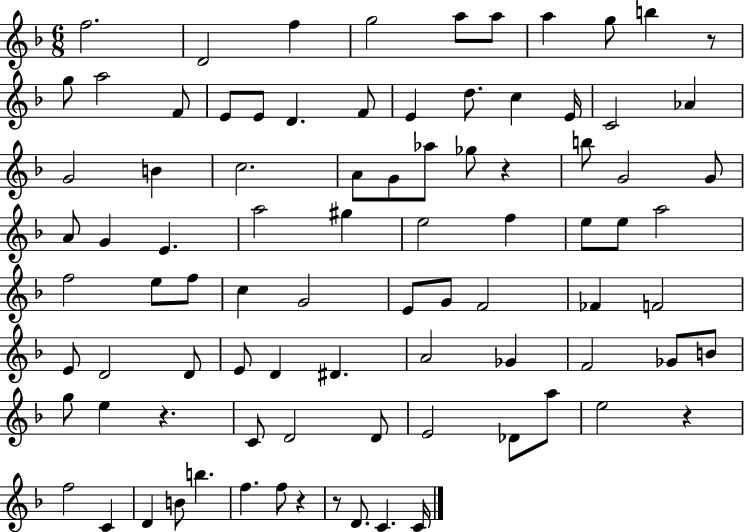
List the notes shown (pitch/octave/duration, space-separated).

F5/h. D4/h F5/q G5/h A5/e A5/e A5/q G5/e B5/q R/e G5/e A5/h F4/e E4/e E4/e D4/q. F4/e E4/q D5/e. C5/q E4/s C4/h Ab4/q G4/h B4/q C5/h. A4/e G4/e Ab5/e Gb5/e R/q B5/e G4/h G4/e A4/e G4/q E4/q. A5/h G#5/q E5/h F5/q E5/e E5/e A5/h F5/h E5/e F5/e C5/q G4/h E4/e G4/e F4/h Fb4/q F4/h E4/e D4/h D4/e E4/e D4/q D#4/q. A4/h Gb4/q F4/h Gb4/e B4/e G5/e E5/q R/q. C4/e D4/h D4/e E4/h Db4/e A5/e E5/h R/q F5/h C4/q D4/q B4/e B5/q. F5/q. F5/e R/q R/e D4/e. C4/q. C4/s